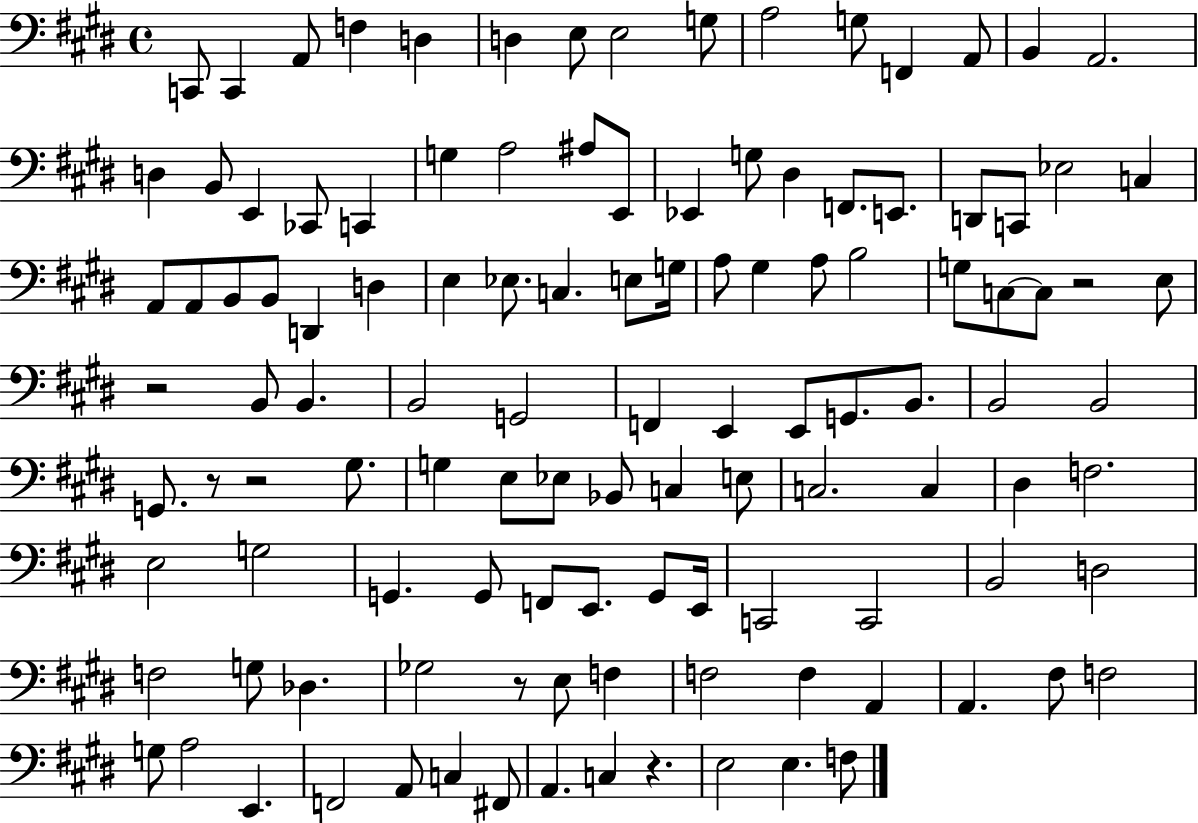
C2/e C2/q A2/e F3/q D3/q D3/q E3/e E3/h G3/e A3/h G3/e F2/q A2/e B2/q A2/h. D3/q B2/e E2/q Cb2/e C2/q G3/q A3/h A#3/e E2/e Eb2/q G3/e D#3/q F2/e. E2/e. D2/e C2/e Eb3/h C3/q A2/e A2/e B2/e B2/e D2/q D3/q E3/q Eb3/e. C3/q. E3/e G3/s A3/e G#3/q A3/e B3/h G3/e C3/e C3/e R/h E3/e R/h B2/e B2/q. B2/h G2/h F2/q E2/q E2/e G2/e. B2/e. B2/h B2/h G2/e. R/e R/h G#3/e. G3/q E3/e Eb3/e Bb2/e C3/q E3/e C3/h. C3/q D#3/q F3/h. E3/h G3/h G2/q. G2/e F2/e E2/e. G2/e E2/s C2/h C2/h B2/h D3/h F3/h G3/e Db3/q. Gb3/h R/e E3/e F3/q F3/h F3/q A2/q A2/q. F#3/e F3/h G3/e A3/h E2/q. F2/h A2/e C3/q F#2/e A2/q. C3/q R/q. E3/h E3/q. F3/e